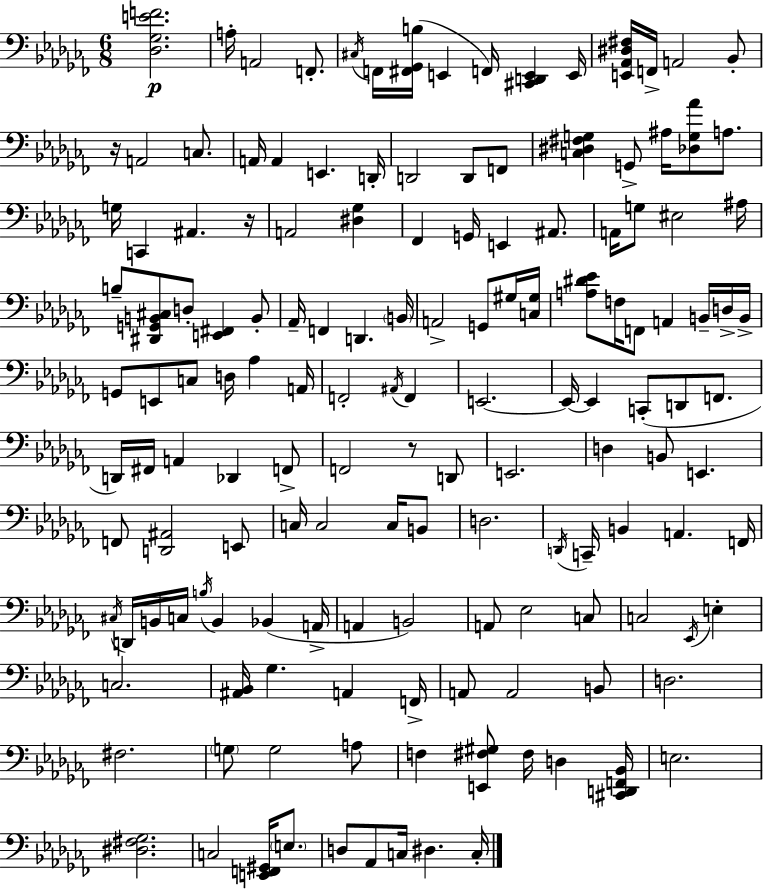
{
  \clef bass
  \numericTimeSignature
  \time 6/8
  \key aes \minor
  <des ges e' f'>2.\p | a16-. a,2 f,8.-. | \acciaccatura { cis16 } f,16 <fis, ges, b>16( e,4 f,16) <cis, d, e,>4 e,16 | <e, aes, dis fis>16 f,16-> a,2 bes,8-. | \break r16 a,2 c8. | a,16 a,4 e,4. d,16-. | d,2 d,8 f,8 | <c dis fis g>4 g,8-> ais16 <des g aes'>8 a8. | \break g16 c,4 ais,4. r16 | a,2 <dis ges>4 | fes,4 g,16 e,4 ais,8. | a,16 g8 eis2 ais16 | \break b8-- <dis, g, b, cis>8 d8-. <e, fis,>4 b,8-. | aes,16-- f,4 d,4. \parenthesize b,16 | a,2-> g,8 gis16 <c gis>16 | <a dis' ees'>8 f16 f,8 a,4 b,16-- d16-> b,16-> | \break g,8 e,8 c8 d16 aes4 a,16 | f,2-. \acciaccatura { ais,16 } f,4 | e,2.~ | e,16~ e,4 c,8-.( d,8 f,8. | \break d,16) fis,16 a,4 des,4 f,8-> | f,2 r8 d,8 | e,2. | d4 b,8 e,4. | \break f,8 <d, ais,>2 e,8 | c16 c2 c16 b,8 | d2. | \acciaccatura { d,16 } c,16-- b,4 a,4. f,16 | \break \acciaccatura { cis16 } d,16 b,16 c16 \acciaccatura { b16 } b,4 bes,4( a,16-> | a,4 b,2) | a,8 ees2 c8 | c2 \acciaccatura { ees,16 } e4-. | \break c2. | <ais, bes,>16 ges4. a,4 f,16-> | a,8 a,2 b,8 | d2. | \break fis2. | \parenthesize g8 g2 a8 | f4 <e, fis gis>8 fis16 d4 <cis, d, f, bes,>16 | e2. | \break <dis fis ges>2. | c2 <e, f, gis,>16 \parenthesize e8. | d8 aes,8 c16 dis4. c16-. | \bar "|."
}